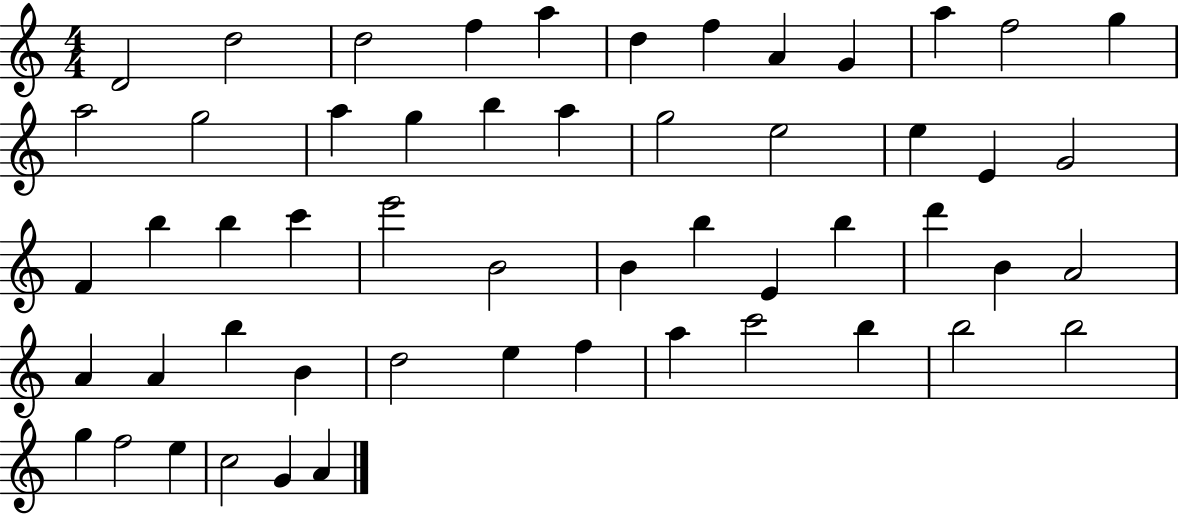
{
  \clef treble
  \numericTimeSignature
  \time 4/4
  \key c \major
  d'2 d''2 | d''2 f''4 a''4 | d''4 f''4 a'4 g'4 | a''4 f''2 g''4 | \break a''2 g''2 | a''4 g''4 b''4 a''4 | g''2 e''2 | e''4 e'4 g'2 | \break f'4 b''4 b''4 c'''4 | e'''2 b'2 | b'4 b''4 e'4 b''4 | d'''4 b'4 a'2 | \break a'4 a'4 b''4 b'4 | d''2 e''4 f''4 | a''4 c'''2 b''4 | b''2 b''2 | \break g''4 f''2 e''4 | c''2 g'4 a'4 | \bar "|."
}